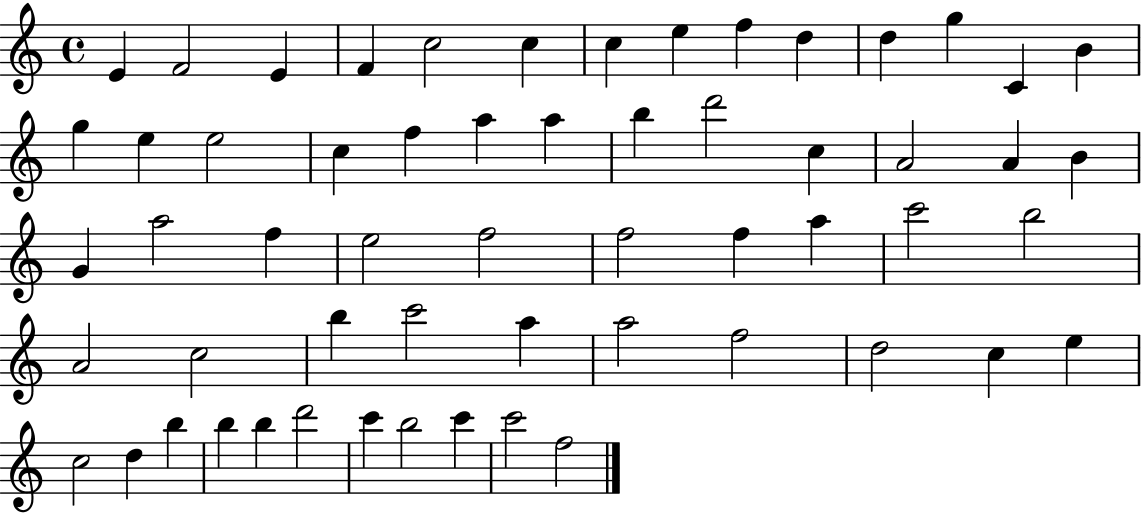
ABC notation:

X:1
T:
M:C
L:1/8
K:C
E2 F4 E2 | F2 c4 c2 | c2 e2 f2 d2 | d2 g2 C2 B2 |
g2 e2 e4 | c2 f2 a2 a2 | b2 d'4 c2 | A4 A2 B2 |
G2 a4 f2 | e4 f4 | f4 f2 a2 | c'4 b4 |
A4 c4 | b2 c'4 a2 | a4 f4 | d4 c2 e2 |
c4 d2 b2 | b2 b2 d'4 | c'2 b4 c'2 | c'4 f4 |]